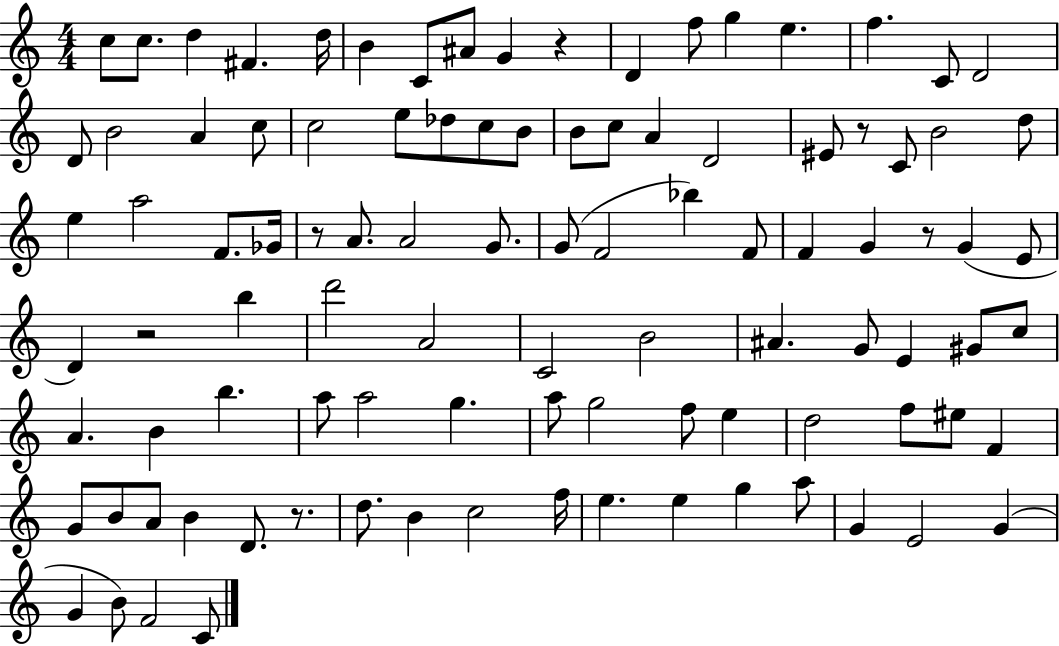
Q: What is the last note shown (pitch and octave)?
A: C4